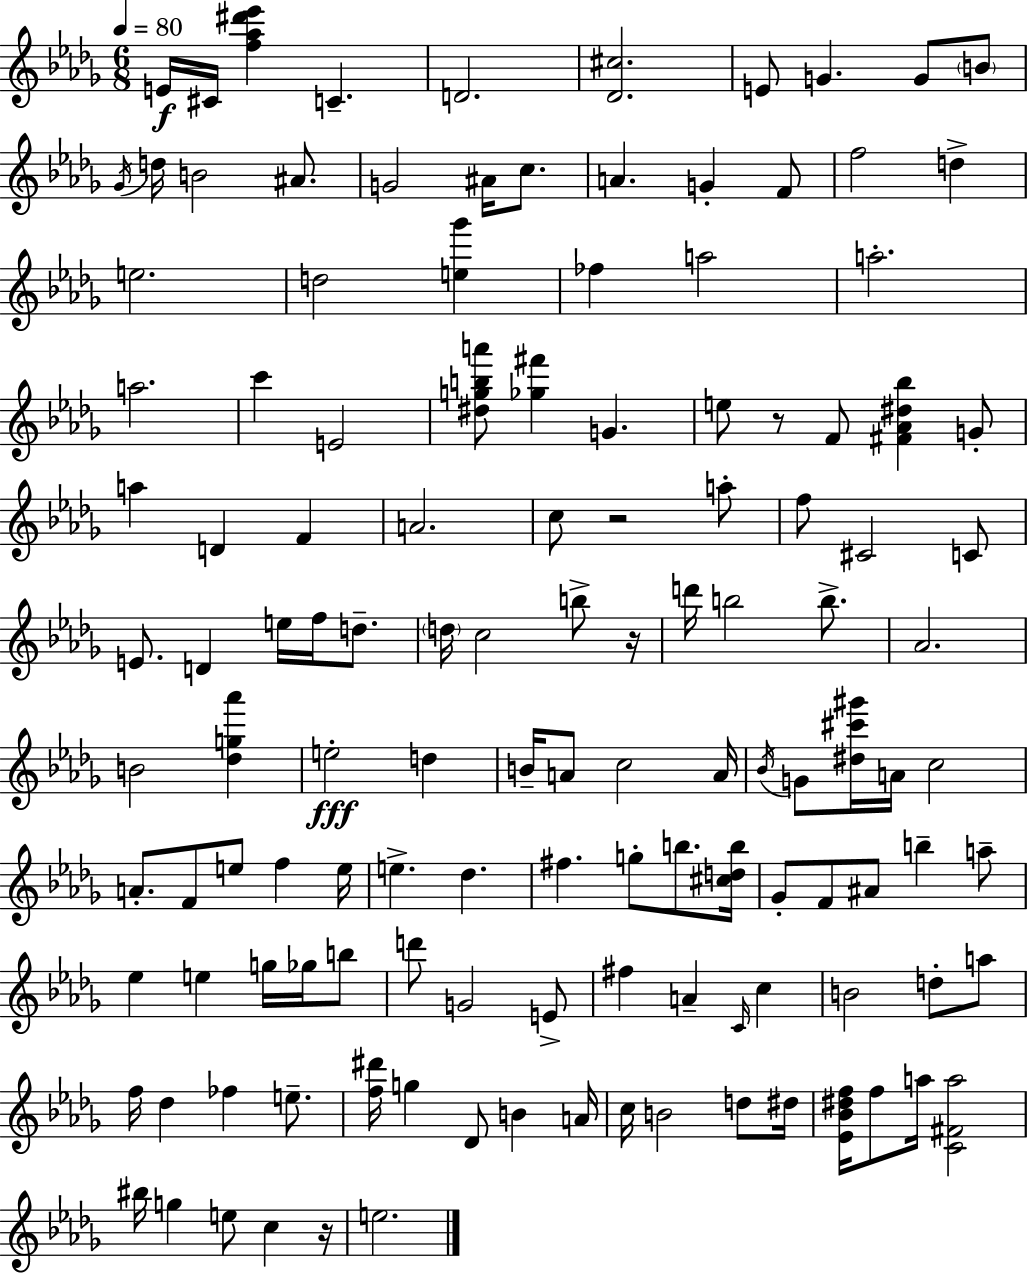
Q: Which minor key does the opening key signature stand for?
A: Bb minor